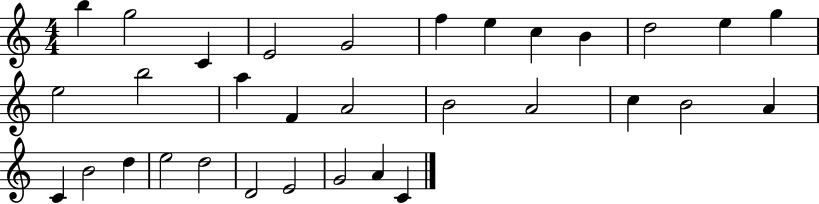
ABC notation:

X:1
T:
M:4/4
L:1/8
K:C
b2 g4 C2 | E4 G4 | f2 e2 c2 B2 | d4 e2 g2 |
e4 b4 | a2 F2 A4 | B4 A4 | c2 B4 A2 |
C2 B4 d2 | e4 d4 | D4 E4 | G4 A2 C2 |]